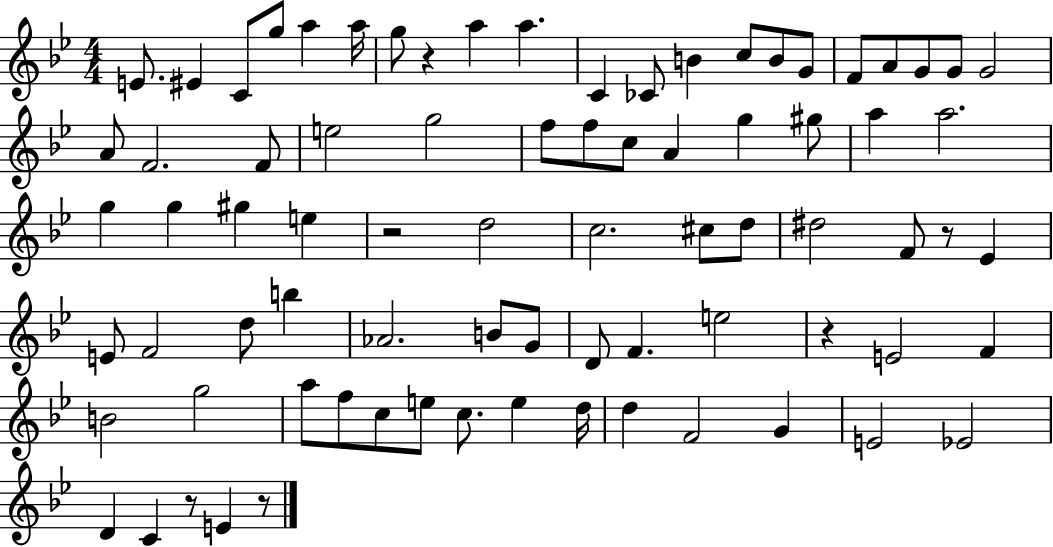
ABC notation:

X:1
T:
M:4/4
L:1/8
K:Bb
=E3/2 ^E2 C g a2 a/2 | g z2 a2 a3 | C2 _C =B2 =c =B G | F A G G G4 |
A F6 F | =e4 g4 | f f c A2 g2 ^g | a2 a6 |
g2 g2 ^g2 =e2 | z4 d4 | c6 ^c d | ^d4 F z E2 |
=E F4 d =b2 | _A6 =B G | D F3 =e4 | z2 =E4 F2 |
=B4 g4 | a f c =e c3/2 =e2 d/2 | d2 F4 G2 | =E4 _E4 |
D2 C2 z =E2 z |]